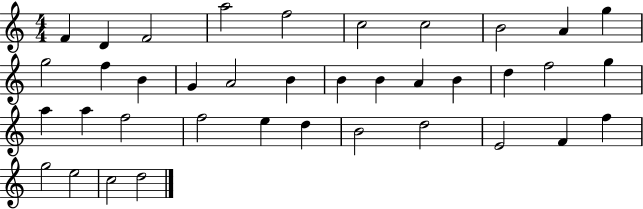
X:1
T:
M:4/4
L:1/8
K:C
F2 D2 F4 | a4 f4 | c4 c4 | B4 A2 g2 |
g4 f2 B2 | G2 A4 B2 | B2 B2 A2 B2 | d2 f4 g2 |
a2 a2 f4 | f4 e2 d2 | B4 d4 | E4 F2 f2 |
g4 e4 | c4 d4 |]